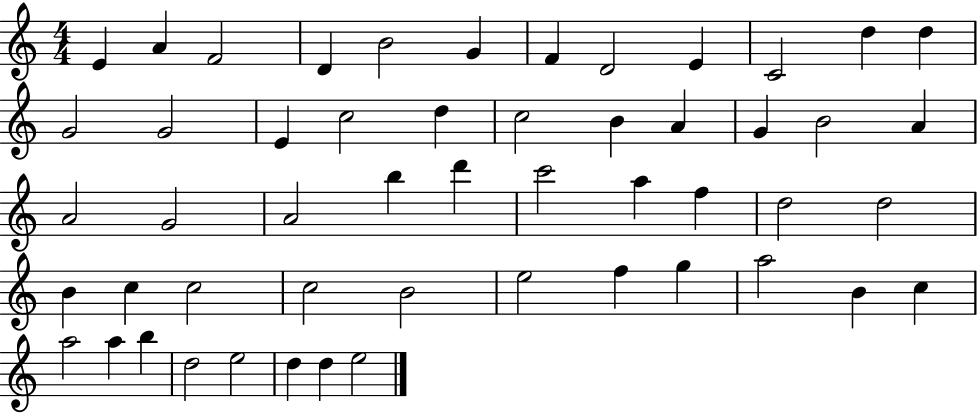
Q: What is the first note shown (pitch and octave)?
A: E4